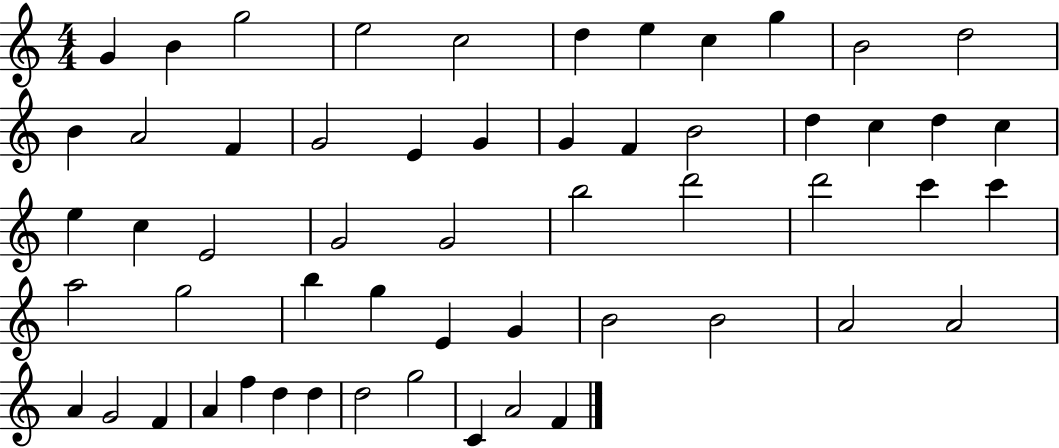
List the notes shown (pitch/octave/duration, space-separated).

G4/q B4/q G5/h E5/h C5/h D5/q E5/q C5/q G5/q B4/h D5/h B4/q A4/h F4/q G4/h E4/q G4/q G4/q F4/q B4/h D5/q C5/q D5/q C5/q E5/q C5/q E4/h G4/h G4/h B5/h D6/h D6/h C6/q C6/q A5/h G5/h B5/q G5/q E4/q G4/q B4/h B4/h A4/h A4/h A4/q G4/h F4/q A4/q F5/q D5/q D5/q D5/h G5/h C4/q A4/h F4/q